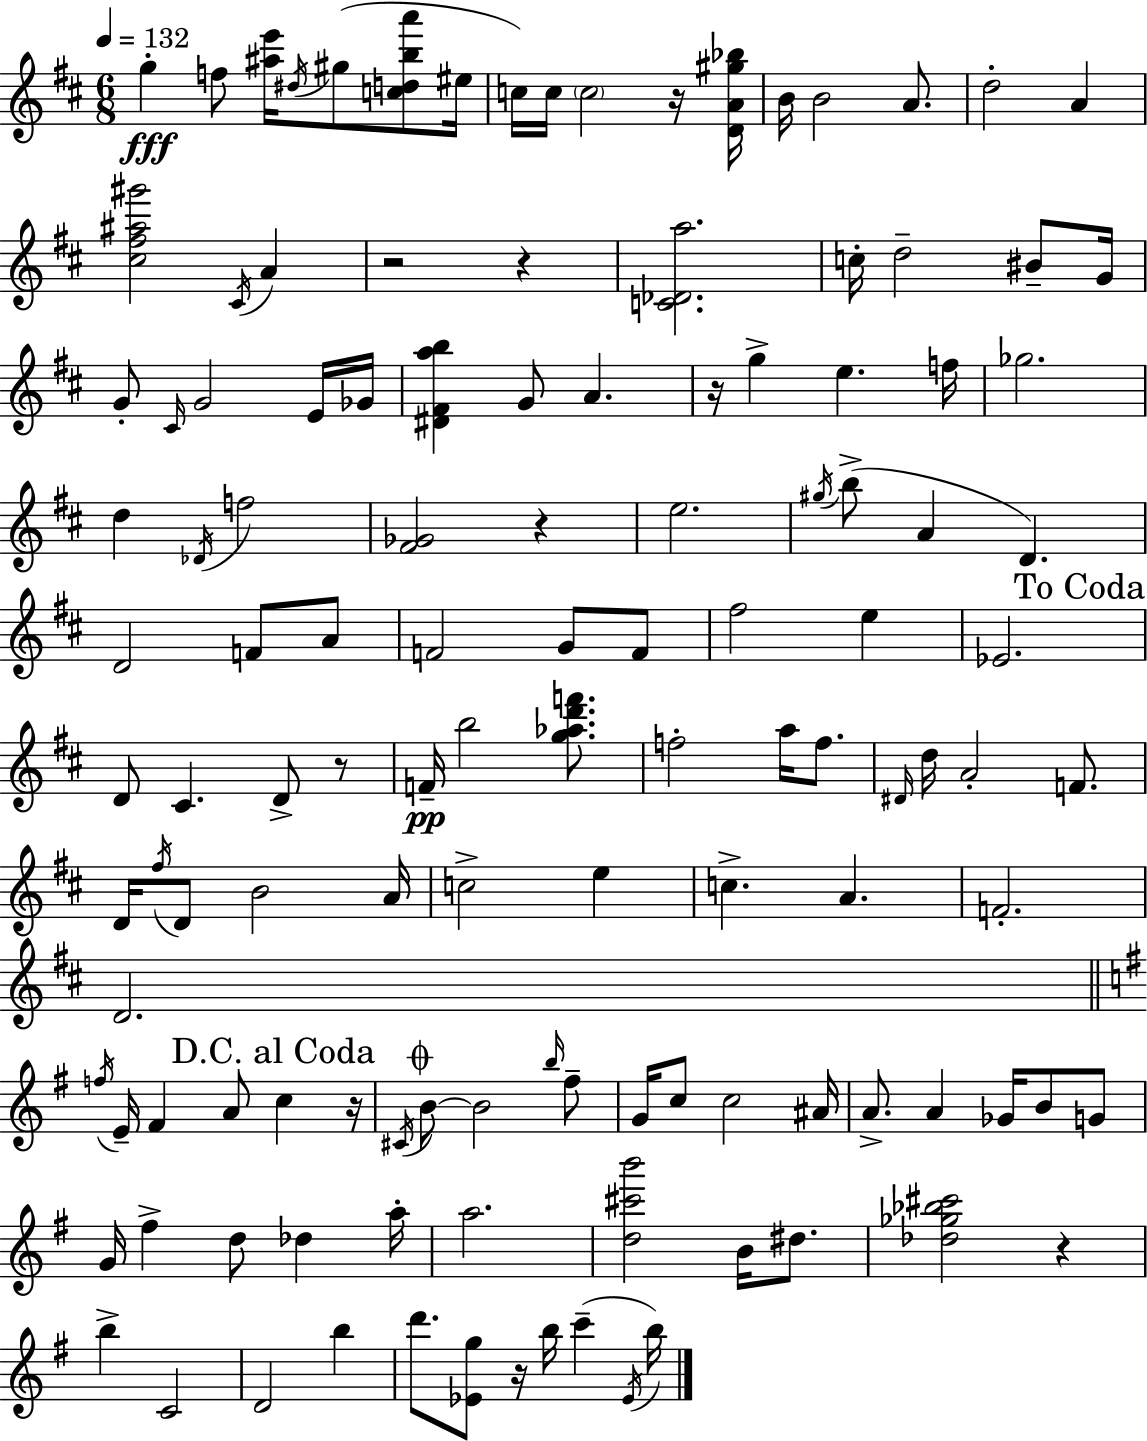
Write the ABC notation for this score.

X:1
T:
M:6/8
L:1/8
Q:1/4=132
K:D
!fff!.g2 =f [^ae']/2 {/^d/2} (^g [=c=db=a'] ^e/2 | =c/2) =c/2 =c4 z/2 [DA^g_b]/2 | B/2 B4 A3/2 | .d4 A2 |
[cf^a^g']4 {/C/2} =A2 | z4 z2 | [=C_Da]6 | .=c/2 !tenuto!d4 !tenuto!^B G/2 |
.G {C/2} G4 E/2 _G/2 | [^DFab]2 G A3 | z/2 !accent!g2 e3 =f/2 | _g6 |
d2 {/_D/2} =f4 | [F_G]4 z2 | e6 | {/^g/2} (!accent!b A2 D3) |
D4 =F A | =F4 G =F | f4 e2 | _E6 "^To Coda"|
D C3 !accent!D z | !pp!!tenuto!=F/2 b4 [g_ad'=f']3/2 | .=f4 a/2 =f3/2 | {^D/2} =d/2 .A4 =F3/2 |
D/2 {/f/2} D B4 A/2 | !accent!=c4 e2 | !accent!=c3 A3 | .=F6 |
D6 ||
K:G
{/=f/2} !tenuto!E/2 ^F2 A c2 z/2 "^D.C. al Coda"| {/^C/2} !coda!B- B4 {b/2} !tenuto!f | G/2 c c4 ^A/2 | !accent!A3/2 A2 _G/2 B =G |
G/2 !accent!f2 d _d2 .a/2 | a6 | [d^c'b']4 B/2 ^d3/2 | [_d_g_b^c']4 z2 |
!accent!b2 C4 | D4 b2 | d'3/2 [_Eg] z/2 b/2 (!tenuto!c'2 {/_E/2} b/2) |]